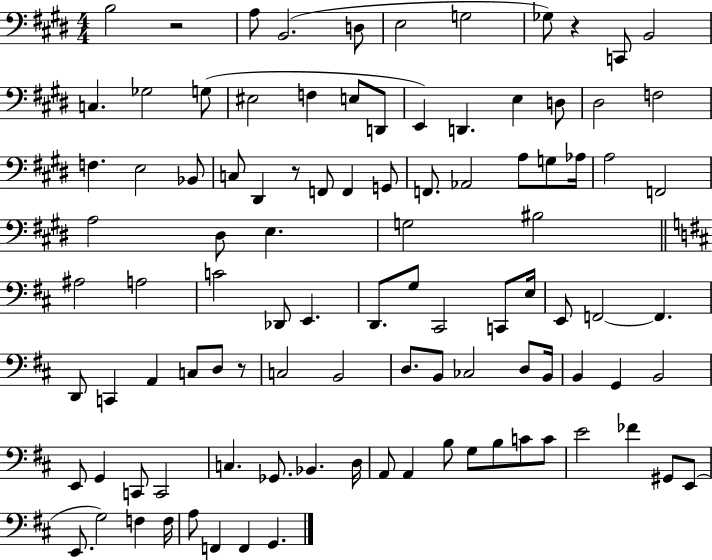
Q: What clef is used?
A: bass